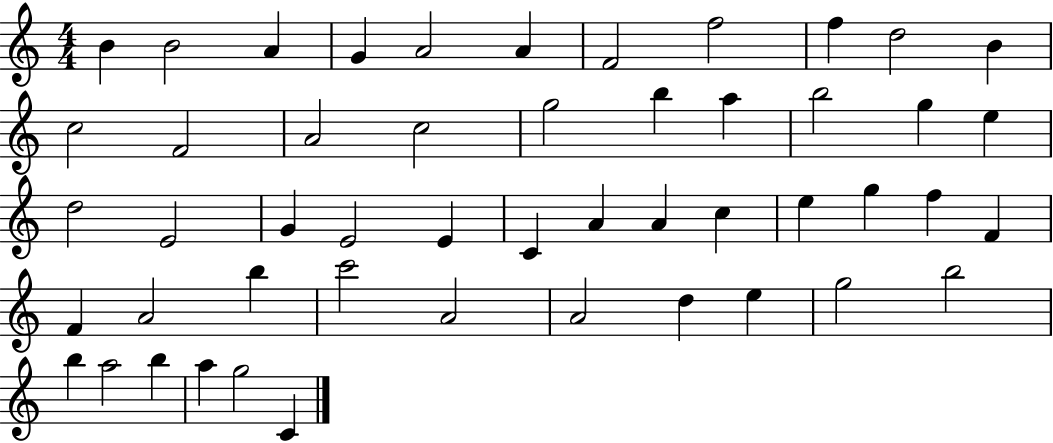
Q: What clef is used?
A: treble